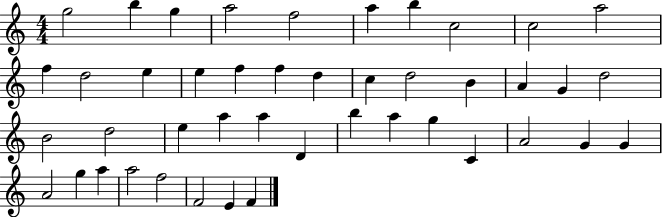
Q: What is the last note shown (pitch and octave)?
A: F4